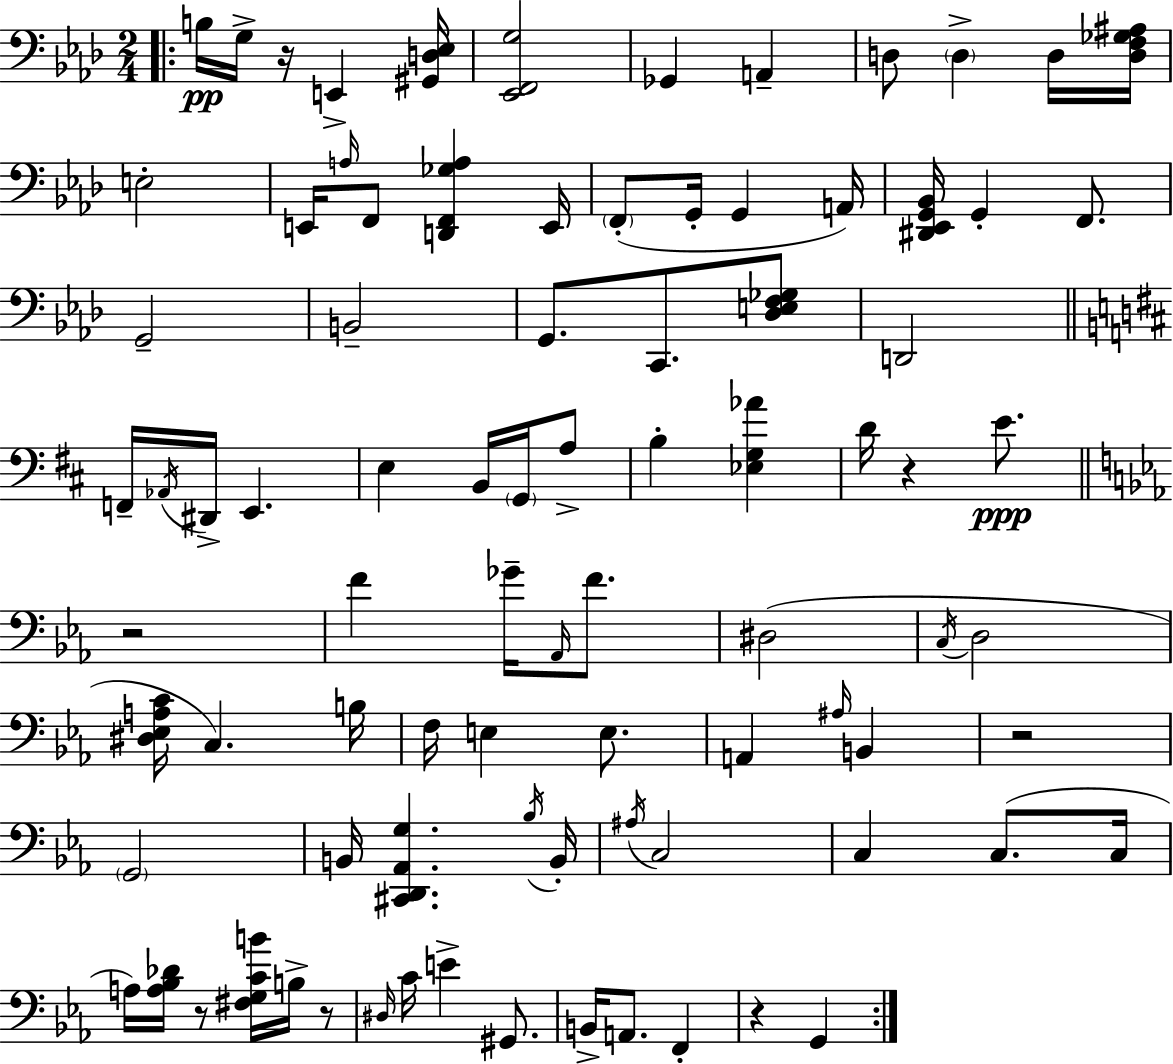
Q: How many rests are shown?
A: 7